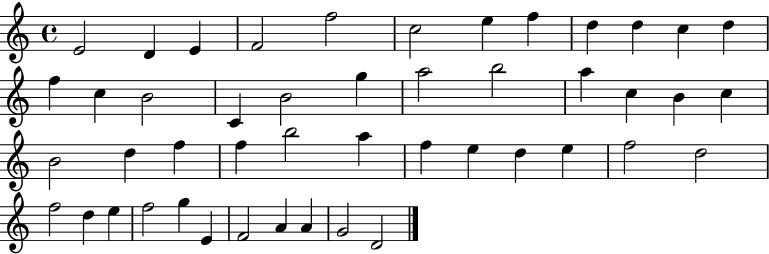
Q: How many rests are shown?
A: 0